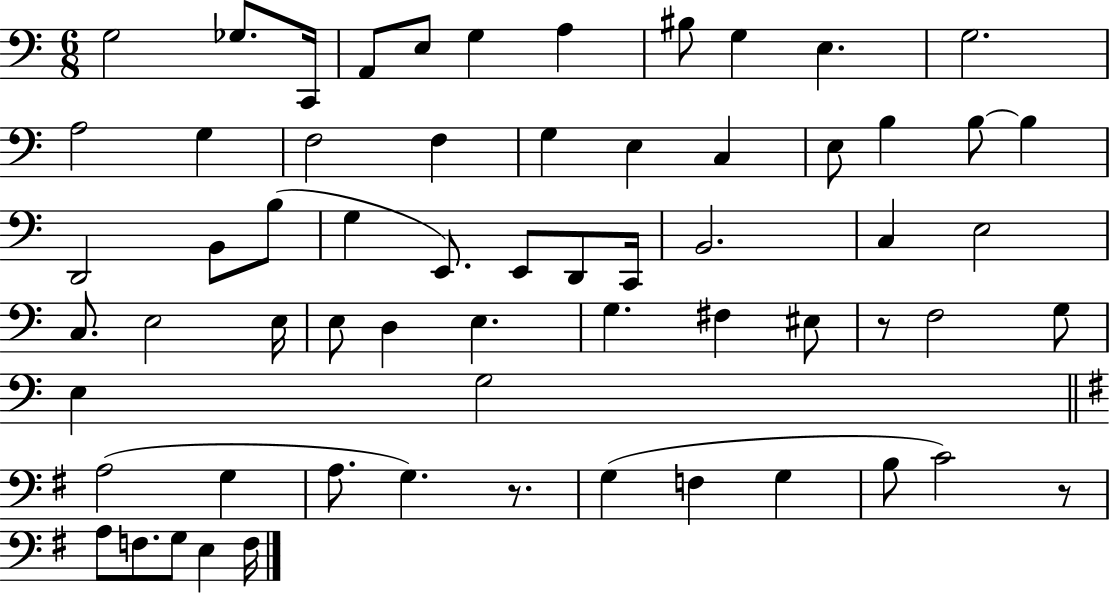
G3/h Gb3/e. C2/s A2/e E3/e G3/q A3/q B#3/e G3/q E3/q. G3/h. A3/h G3/q F3/h F3/q G3/q E3/q C3/q E3/e B3/q B3/e B3/q D2/h B2/e B3/e G3/q E2/e. E2/e D2/e C2/s B2/h. C3/q E3/h C3/e. E3/h E3/s E3/e D3/q E3/q. G3/q. F#3/q E#3/e R/e F3/h G3/e E3/q G3/h A3/h G3/q A3/e. G3/q. R/e. G3/q F3/q G3/q B3/e C4/h R/e A3/e F3/e. G3/e E3/q F3/s